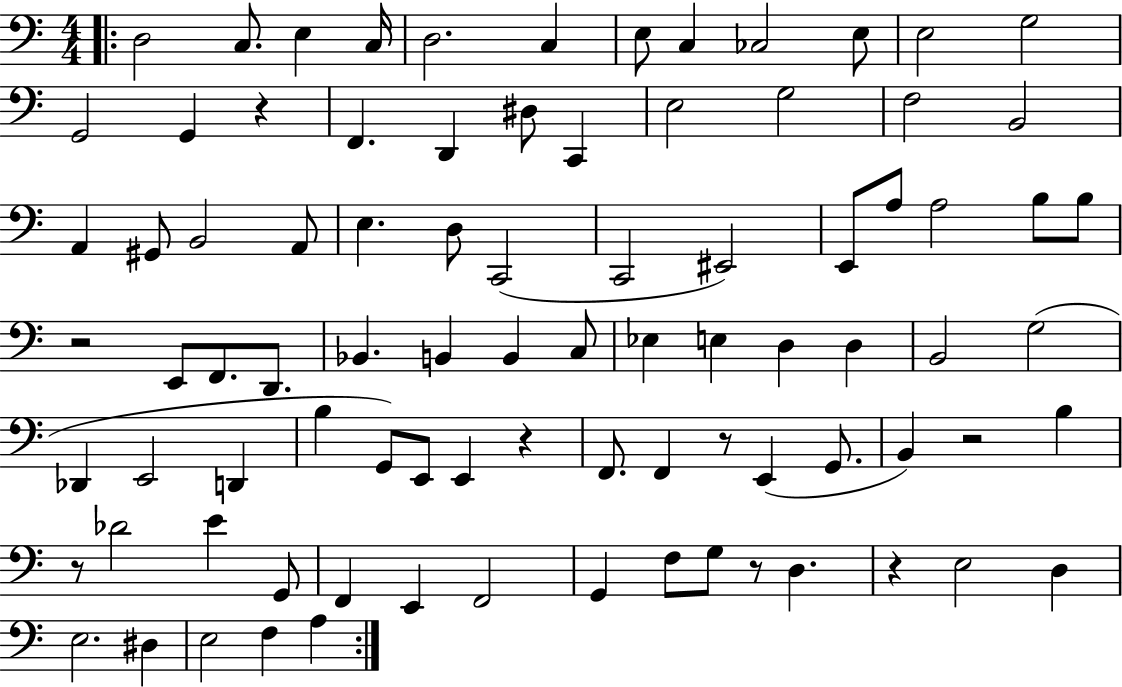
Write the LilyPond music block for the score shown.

{
  \clef bass
  \numericTimeSignature
  \time 4/4
  \key c \major
  \repeat volta 2 { \bar ".|:" d2 c8. e4 c16 | d2. c4 | e8 c4 ces2 e8 | e2 g2 | \break g,2 g,4 r4 | f,4. d,4 dis8 c,4 | e2 g2 | f2 b,2 | \break a,4 gis,8 b,2 a,8 | e4. d8 c,2( | c,2 eis,2) | e,8 a8 a2 b8 b8 | \break r2 e,8 f,8. d,8. | bes,4. b,4 b,4 c8 | ees4 e4 d4 d4 | b,2 g2( | \break des,4 e,2 d,4 | b4 g,8) e,8 e,4 r4 | f,8. f,4 r8 e,4( g,8. | b,4) r2 b4 | \break r8 des'2 e'4 g,8 | f,4 e,4 f,2 | g,4 f8 g8 r8 d4. | r4 e2 d4 | \break e2. dis4 | e2 f4 a4 | }
}